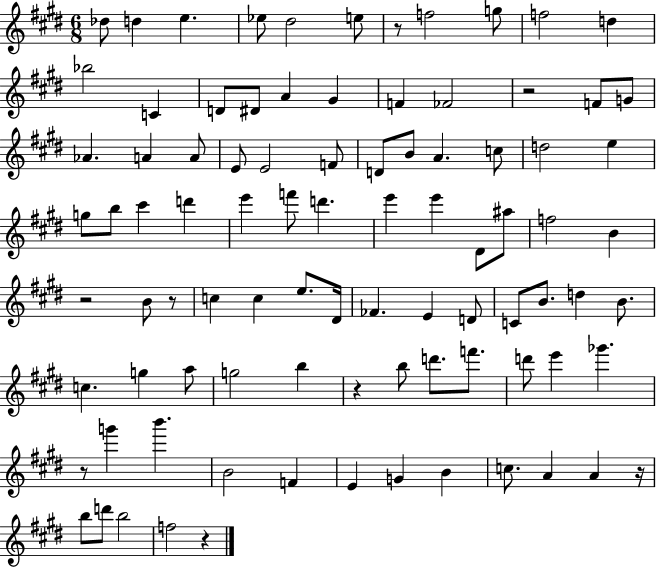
{
  \clef treble
  \numericTimeSignature
  \time 6/8
  \key e \major
  des''8 d''4 e''4. | ees''8 dis''2 e''8 | r8 f''2 g''8 | f''2 d''4 | \break bes''2 c'4 | d'8 dis'8 a'4 gis'4 | f'4 fes'2 | r2 f'8 g'8 | \break aes'4. a'4 a'8 | e'8 e'2 f'8 | d'8 b'8 a'4. c''8 | d''2 e''4 | \break g''8 b''8 cis'''4 d'''4 | e'''4 f'''8 d'''4. | e'''4 e'''4 dis'8 ais''8 | f''2 b'4 | \break r2 b'8 r8 | c''4 c''4 e''8. dis'16 | fes'4. e'4 d'8 | c'8 b'8. d''4 b'8. | \break c''4. g''4 a''8 | g''2 b''4 | r4 b''8 d'''8. f'''8. | d'''8 e'''4 ges'''4. | \break r8 g'''4 b'''4. | b'2 f'4 | e'4 g'4 b'4 | c''8. a'4 a'4 r16 | \break b''8 d'''8 b''2 | f''2 r4 | \bar "|."
}